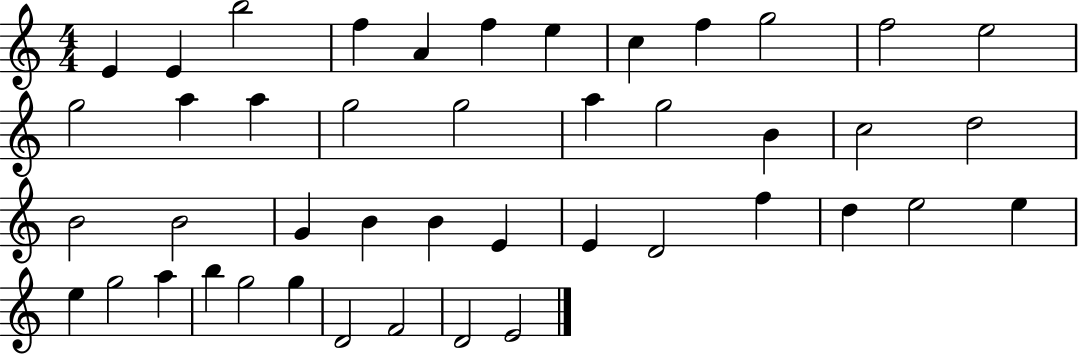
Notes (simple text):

E4/q E4/q B5/h F5/q A4/q F5/q E5/q C5/q F5/q G5/h F5/h E5/h G5/h A5/q A5/q G5/h G5/h A5/q G5/h B4/q C5/h D5/h B4/h B4/h G4/q B4/q B4/q E4/q E4/q D4/h F5/q D5/q E5/h E5/q E5/q G5/h A5/q B5/q G5/h G5/q D4/h F4/h D4/h E4/h